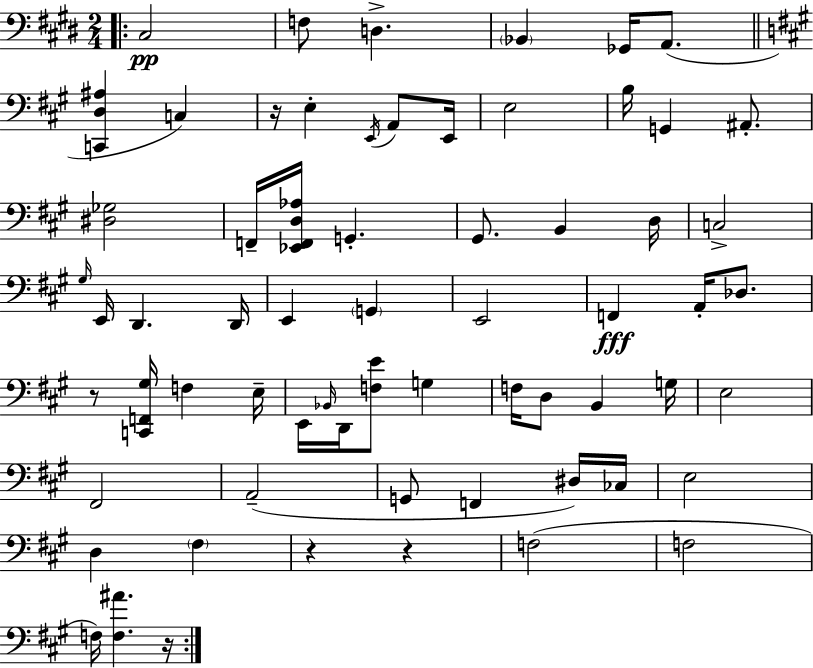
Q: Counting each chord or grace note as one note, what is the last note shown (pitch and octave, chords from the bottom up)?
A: [F3,A#4]